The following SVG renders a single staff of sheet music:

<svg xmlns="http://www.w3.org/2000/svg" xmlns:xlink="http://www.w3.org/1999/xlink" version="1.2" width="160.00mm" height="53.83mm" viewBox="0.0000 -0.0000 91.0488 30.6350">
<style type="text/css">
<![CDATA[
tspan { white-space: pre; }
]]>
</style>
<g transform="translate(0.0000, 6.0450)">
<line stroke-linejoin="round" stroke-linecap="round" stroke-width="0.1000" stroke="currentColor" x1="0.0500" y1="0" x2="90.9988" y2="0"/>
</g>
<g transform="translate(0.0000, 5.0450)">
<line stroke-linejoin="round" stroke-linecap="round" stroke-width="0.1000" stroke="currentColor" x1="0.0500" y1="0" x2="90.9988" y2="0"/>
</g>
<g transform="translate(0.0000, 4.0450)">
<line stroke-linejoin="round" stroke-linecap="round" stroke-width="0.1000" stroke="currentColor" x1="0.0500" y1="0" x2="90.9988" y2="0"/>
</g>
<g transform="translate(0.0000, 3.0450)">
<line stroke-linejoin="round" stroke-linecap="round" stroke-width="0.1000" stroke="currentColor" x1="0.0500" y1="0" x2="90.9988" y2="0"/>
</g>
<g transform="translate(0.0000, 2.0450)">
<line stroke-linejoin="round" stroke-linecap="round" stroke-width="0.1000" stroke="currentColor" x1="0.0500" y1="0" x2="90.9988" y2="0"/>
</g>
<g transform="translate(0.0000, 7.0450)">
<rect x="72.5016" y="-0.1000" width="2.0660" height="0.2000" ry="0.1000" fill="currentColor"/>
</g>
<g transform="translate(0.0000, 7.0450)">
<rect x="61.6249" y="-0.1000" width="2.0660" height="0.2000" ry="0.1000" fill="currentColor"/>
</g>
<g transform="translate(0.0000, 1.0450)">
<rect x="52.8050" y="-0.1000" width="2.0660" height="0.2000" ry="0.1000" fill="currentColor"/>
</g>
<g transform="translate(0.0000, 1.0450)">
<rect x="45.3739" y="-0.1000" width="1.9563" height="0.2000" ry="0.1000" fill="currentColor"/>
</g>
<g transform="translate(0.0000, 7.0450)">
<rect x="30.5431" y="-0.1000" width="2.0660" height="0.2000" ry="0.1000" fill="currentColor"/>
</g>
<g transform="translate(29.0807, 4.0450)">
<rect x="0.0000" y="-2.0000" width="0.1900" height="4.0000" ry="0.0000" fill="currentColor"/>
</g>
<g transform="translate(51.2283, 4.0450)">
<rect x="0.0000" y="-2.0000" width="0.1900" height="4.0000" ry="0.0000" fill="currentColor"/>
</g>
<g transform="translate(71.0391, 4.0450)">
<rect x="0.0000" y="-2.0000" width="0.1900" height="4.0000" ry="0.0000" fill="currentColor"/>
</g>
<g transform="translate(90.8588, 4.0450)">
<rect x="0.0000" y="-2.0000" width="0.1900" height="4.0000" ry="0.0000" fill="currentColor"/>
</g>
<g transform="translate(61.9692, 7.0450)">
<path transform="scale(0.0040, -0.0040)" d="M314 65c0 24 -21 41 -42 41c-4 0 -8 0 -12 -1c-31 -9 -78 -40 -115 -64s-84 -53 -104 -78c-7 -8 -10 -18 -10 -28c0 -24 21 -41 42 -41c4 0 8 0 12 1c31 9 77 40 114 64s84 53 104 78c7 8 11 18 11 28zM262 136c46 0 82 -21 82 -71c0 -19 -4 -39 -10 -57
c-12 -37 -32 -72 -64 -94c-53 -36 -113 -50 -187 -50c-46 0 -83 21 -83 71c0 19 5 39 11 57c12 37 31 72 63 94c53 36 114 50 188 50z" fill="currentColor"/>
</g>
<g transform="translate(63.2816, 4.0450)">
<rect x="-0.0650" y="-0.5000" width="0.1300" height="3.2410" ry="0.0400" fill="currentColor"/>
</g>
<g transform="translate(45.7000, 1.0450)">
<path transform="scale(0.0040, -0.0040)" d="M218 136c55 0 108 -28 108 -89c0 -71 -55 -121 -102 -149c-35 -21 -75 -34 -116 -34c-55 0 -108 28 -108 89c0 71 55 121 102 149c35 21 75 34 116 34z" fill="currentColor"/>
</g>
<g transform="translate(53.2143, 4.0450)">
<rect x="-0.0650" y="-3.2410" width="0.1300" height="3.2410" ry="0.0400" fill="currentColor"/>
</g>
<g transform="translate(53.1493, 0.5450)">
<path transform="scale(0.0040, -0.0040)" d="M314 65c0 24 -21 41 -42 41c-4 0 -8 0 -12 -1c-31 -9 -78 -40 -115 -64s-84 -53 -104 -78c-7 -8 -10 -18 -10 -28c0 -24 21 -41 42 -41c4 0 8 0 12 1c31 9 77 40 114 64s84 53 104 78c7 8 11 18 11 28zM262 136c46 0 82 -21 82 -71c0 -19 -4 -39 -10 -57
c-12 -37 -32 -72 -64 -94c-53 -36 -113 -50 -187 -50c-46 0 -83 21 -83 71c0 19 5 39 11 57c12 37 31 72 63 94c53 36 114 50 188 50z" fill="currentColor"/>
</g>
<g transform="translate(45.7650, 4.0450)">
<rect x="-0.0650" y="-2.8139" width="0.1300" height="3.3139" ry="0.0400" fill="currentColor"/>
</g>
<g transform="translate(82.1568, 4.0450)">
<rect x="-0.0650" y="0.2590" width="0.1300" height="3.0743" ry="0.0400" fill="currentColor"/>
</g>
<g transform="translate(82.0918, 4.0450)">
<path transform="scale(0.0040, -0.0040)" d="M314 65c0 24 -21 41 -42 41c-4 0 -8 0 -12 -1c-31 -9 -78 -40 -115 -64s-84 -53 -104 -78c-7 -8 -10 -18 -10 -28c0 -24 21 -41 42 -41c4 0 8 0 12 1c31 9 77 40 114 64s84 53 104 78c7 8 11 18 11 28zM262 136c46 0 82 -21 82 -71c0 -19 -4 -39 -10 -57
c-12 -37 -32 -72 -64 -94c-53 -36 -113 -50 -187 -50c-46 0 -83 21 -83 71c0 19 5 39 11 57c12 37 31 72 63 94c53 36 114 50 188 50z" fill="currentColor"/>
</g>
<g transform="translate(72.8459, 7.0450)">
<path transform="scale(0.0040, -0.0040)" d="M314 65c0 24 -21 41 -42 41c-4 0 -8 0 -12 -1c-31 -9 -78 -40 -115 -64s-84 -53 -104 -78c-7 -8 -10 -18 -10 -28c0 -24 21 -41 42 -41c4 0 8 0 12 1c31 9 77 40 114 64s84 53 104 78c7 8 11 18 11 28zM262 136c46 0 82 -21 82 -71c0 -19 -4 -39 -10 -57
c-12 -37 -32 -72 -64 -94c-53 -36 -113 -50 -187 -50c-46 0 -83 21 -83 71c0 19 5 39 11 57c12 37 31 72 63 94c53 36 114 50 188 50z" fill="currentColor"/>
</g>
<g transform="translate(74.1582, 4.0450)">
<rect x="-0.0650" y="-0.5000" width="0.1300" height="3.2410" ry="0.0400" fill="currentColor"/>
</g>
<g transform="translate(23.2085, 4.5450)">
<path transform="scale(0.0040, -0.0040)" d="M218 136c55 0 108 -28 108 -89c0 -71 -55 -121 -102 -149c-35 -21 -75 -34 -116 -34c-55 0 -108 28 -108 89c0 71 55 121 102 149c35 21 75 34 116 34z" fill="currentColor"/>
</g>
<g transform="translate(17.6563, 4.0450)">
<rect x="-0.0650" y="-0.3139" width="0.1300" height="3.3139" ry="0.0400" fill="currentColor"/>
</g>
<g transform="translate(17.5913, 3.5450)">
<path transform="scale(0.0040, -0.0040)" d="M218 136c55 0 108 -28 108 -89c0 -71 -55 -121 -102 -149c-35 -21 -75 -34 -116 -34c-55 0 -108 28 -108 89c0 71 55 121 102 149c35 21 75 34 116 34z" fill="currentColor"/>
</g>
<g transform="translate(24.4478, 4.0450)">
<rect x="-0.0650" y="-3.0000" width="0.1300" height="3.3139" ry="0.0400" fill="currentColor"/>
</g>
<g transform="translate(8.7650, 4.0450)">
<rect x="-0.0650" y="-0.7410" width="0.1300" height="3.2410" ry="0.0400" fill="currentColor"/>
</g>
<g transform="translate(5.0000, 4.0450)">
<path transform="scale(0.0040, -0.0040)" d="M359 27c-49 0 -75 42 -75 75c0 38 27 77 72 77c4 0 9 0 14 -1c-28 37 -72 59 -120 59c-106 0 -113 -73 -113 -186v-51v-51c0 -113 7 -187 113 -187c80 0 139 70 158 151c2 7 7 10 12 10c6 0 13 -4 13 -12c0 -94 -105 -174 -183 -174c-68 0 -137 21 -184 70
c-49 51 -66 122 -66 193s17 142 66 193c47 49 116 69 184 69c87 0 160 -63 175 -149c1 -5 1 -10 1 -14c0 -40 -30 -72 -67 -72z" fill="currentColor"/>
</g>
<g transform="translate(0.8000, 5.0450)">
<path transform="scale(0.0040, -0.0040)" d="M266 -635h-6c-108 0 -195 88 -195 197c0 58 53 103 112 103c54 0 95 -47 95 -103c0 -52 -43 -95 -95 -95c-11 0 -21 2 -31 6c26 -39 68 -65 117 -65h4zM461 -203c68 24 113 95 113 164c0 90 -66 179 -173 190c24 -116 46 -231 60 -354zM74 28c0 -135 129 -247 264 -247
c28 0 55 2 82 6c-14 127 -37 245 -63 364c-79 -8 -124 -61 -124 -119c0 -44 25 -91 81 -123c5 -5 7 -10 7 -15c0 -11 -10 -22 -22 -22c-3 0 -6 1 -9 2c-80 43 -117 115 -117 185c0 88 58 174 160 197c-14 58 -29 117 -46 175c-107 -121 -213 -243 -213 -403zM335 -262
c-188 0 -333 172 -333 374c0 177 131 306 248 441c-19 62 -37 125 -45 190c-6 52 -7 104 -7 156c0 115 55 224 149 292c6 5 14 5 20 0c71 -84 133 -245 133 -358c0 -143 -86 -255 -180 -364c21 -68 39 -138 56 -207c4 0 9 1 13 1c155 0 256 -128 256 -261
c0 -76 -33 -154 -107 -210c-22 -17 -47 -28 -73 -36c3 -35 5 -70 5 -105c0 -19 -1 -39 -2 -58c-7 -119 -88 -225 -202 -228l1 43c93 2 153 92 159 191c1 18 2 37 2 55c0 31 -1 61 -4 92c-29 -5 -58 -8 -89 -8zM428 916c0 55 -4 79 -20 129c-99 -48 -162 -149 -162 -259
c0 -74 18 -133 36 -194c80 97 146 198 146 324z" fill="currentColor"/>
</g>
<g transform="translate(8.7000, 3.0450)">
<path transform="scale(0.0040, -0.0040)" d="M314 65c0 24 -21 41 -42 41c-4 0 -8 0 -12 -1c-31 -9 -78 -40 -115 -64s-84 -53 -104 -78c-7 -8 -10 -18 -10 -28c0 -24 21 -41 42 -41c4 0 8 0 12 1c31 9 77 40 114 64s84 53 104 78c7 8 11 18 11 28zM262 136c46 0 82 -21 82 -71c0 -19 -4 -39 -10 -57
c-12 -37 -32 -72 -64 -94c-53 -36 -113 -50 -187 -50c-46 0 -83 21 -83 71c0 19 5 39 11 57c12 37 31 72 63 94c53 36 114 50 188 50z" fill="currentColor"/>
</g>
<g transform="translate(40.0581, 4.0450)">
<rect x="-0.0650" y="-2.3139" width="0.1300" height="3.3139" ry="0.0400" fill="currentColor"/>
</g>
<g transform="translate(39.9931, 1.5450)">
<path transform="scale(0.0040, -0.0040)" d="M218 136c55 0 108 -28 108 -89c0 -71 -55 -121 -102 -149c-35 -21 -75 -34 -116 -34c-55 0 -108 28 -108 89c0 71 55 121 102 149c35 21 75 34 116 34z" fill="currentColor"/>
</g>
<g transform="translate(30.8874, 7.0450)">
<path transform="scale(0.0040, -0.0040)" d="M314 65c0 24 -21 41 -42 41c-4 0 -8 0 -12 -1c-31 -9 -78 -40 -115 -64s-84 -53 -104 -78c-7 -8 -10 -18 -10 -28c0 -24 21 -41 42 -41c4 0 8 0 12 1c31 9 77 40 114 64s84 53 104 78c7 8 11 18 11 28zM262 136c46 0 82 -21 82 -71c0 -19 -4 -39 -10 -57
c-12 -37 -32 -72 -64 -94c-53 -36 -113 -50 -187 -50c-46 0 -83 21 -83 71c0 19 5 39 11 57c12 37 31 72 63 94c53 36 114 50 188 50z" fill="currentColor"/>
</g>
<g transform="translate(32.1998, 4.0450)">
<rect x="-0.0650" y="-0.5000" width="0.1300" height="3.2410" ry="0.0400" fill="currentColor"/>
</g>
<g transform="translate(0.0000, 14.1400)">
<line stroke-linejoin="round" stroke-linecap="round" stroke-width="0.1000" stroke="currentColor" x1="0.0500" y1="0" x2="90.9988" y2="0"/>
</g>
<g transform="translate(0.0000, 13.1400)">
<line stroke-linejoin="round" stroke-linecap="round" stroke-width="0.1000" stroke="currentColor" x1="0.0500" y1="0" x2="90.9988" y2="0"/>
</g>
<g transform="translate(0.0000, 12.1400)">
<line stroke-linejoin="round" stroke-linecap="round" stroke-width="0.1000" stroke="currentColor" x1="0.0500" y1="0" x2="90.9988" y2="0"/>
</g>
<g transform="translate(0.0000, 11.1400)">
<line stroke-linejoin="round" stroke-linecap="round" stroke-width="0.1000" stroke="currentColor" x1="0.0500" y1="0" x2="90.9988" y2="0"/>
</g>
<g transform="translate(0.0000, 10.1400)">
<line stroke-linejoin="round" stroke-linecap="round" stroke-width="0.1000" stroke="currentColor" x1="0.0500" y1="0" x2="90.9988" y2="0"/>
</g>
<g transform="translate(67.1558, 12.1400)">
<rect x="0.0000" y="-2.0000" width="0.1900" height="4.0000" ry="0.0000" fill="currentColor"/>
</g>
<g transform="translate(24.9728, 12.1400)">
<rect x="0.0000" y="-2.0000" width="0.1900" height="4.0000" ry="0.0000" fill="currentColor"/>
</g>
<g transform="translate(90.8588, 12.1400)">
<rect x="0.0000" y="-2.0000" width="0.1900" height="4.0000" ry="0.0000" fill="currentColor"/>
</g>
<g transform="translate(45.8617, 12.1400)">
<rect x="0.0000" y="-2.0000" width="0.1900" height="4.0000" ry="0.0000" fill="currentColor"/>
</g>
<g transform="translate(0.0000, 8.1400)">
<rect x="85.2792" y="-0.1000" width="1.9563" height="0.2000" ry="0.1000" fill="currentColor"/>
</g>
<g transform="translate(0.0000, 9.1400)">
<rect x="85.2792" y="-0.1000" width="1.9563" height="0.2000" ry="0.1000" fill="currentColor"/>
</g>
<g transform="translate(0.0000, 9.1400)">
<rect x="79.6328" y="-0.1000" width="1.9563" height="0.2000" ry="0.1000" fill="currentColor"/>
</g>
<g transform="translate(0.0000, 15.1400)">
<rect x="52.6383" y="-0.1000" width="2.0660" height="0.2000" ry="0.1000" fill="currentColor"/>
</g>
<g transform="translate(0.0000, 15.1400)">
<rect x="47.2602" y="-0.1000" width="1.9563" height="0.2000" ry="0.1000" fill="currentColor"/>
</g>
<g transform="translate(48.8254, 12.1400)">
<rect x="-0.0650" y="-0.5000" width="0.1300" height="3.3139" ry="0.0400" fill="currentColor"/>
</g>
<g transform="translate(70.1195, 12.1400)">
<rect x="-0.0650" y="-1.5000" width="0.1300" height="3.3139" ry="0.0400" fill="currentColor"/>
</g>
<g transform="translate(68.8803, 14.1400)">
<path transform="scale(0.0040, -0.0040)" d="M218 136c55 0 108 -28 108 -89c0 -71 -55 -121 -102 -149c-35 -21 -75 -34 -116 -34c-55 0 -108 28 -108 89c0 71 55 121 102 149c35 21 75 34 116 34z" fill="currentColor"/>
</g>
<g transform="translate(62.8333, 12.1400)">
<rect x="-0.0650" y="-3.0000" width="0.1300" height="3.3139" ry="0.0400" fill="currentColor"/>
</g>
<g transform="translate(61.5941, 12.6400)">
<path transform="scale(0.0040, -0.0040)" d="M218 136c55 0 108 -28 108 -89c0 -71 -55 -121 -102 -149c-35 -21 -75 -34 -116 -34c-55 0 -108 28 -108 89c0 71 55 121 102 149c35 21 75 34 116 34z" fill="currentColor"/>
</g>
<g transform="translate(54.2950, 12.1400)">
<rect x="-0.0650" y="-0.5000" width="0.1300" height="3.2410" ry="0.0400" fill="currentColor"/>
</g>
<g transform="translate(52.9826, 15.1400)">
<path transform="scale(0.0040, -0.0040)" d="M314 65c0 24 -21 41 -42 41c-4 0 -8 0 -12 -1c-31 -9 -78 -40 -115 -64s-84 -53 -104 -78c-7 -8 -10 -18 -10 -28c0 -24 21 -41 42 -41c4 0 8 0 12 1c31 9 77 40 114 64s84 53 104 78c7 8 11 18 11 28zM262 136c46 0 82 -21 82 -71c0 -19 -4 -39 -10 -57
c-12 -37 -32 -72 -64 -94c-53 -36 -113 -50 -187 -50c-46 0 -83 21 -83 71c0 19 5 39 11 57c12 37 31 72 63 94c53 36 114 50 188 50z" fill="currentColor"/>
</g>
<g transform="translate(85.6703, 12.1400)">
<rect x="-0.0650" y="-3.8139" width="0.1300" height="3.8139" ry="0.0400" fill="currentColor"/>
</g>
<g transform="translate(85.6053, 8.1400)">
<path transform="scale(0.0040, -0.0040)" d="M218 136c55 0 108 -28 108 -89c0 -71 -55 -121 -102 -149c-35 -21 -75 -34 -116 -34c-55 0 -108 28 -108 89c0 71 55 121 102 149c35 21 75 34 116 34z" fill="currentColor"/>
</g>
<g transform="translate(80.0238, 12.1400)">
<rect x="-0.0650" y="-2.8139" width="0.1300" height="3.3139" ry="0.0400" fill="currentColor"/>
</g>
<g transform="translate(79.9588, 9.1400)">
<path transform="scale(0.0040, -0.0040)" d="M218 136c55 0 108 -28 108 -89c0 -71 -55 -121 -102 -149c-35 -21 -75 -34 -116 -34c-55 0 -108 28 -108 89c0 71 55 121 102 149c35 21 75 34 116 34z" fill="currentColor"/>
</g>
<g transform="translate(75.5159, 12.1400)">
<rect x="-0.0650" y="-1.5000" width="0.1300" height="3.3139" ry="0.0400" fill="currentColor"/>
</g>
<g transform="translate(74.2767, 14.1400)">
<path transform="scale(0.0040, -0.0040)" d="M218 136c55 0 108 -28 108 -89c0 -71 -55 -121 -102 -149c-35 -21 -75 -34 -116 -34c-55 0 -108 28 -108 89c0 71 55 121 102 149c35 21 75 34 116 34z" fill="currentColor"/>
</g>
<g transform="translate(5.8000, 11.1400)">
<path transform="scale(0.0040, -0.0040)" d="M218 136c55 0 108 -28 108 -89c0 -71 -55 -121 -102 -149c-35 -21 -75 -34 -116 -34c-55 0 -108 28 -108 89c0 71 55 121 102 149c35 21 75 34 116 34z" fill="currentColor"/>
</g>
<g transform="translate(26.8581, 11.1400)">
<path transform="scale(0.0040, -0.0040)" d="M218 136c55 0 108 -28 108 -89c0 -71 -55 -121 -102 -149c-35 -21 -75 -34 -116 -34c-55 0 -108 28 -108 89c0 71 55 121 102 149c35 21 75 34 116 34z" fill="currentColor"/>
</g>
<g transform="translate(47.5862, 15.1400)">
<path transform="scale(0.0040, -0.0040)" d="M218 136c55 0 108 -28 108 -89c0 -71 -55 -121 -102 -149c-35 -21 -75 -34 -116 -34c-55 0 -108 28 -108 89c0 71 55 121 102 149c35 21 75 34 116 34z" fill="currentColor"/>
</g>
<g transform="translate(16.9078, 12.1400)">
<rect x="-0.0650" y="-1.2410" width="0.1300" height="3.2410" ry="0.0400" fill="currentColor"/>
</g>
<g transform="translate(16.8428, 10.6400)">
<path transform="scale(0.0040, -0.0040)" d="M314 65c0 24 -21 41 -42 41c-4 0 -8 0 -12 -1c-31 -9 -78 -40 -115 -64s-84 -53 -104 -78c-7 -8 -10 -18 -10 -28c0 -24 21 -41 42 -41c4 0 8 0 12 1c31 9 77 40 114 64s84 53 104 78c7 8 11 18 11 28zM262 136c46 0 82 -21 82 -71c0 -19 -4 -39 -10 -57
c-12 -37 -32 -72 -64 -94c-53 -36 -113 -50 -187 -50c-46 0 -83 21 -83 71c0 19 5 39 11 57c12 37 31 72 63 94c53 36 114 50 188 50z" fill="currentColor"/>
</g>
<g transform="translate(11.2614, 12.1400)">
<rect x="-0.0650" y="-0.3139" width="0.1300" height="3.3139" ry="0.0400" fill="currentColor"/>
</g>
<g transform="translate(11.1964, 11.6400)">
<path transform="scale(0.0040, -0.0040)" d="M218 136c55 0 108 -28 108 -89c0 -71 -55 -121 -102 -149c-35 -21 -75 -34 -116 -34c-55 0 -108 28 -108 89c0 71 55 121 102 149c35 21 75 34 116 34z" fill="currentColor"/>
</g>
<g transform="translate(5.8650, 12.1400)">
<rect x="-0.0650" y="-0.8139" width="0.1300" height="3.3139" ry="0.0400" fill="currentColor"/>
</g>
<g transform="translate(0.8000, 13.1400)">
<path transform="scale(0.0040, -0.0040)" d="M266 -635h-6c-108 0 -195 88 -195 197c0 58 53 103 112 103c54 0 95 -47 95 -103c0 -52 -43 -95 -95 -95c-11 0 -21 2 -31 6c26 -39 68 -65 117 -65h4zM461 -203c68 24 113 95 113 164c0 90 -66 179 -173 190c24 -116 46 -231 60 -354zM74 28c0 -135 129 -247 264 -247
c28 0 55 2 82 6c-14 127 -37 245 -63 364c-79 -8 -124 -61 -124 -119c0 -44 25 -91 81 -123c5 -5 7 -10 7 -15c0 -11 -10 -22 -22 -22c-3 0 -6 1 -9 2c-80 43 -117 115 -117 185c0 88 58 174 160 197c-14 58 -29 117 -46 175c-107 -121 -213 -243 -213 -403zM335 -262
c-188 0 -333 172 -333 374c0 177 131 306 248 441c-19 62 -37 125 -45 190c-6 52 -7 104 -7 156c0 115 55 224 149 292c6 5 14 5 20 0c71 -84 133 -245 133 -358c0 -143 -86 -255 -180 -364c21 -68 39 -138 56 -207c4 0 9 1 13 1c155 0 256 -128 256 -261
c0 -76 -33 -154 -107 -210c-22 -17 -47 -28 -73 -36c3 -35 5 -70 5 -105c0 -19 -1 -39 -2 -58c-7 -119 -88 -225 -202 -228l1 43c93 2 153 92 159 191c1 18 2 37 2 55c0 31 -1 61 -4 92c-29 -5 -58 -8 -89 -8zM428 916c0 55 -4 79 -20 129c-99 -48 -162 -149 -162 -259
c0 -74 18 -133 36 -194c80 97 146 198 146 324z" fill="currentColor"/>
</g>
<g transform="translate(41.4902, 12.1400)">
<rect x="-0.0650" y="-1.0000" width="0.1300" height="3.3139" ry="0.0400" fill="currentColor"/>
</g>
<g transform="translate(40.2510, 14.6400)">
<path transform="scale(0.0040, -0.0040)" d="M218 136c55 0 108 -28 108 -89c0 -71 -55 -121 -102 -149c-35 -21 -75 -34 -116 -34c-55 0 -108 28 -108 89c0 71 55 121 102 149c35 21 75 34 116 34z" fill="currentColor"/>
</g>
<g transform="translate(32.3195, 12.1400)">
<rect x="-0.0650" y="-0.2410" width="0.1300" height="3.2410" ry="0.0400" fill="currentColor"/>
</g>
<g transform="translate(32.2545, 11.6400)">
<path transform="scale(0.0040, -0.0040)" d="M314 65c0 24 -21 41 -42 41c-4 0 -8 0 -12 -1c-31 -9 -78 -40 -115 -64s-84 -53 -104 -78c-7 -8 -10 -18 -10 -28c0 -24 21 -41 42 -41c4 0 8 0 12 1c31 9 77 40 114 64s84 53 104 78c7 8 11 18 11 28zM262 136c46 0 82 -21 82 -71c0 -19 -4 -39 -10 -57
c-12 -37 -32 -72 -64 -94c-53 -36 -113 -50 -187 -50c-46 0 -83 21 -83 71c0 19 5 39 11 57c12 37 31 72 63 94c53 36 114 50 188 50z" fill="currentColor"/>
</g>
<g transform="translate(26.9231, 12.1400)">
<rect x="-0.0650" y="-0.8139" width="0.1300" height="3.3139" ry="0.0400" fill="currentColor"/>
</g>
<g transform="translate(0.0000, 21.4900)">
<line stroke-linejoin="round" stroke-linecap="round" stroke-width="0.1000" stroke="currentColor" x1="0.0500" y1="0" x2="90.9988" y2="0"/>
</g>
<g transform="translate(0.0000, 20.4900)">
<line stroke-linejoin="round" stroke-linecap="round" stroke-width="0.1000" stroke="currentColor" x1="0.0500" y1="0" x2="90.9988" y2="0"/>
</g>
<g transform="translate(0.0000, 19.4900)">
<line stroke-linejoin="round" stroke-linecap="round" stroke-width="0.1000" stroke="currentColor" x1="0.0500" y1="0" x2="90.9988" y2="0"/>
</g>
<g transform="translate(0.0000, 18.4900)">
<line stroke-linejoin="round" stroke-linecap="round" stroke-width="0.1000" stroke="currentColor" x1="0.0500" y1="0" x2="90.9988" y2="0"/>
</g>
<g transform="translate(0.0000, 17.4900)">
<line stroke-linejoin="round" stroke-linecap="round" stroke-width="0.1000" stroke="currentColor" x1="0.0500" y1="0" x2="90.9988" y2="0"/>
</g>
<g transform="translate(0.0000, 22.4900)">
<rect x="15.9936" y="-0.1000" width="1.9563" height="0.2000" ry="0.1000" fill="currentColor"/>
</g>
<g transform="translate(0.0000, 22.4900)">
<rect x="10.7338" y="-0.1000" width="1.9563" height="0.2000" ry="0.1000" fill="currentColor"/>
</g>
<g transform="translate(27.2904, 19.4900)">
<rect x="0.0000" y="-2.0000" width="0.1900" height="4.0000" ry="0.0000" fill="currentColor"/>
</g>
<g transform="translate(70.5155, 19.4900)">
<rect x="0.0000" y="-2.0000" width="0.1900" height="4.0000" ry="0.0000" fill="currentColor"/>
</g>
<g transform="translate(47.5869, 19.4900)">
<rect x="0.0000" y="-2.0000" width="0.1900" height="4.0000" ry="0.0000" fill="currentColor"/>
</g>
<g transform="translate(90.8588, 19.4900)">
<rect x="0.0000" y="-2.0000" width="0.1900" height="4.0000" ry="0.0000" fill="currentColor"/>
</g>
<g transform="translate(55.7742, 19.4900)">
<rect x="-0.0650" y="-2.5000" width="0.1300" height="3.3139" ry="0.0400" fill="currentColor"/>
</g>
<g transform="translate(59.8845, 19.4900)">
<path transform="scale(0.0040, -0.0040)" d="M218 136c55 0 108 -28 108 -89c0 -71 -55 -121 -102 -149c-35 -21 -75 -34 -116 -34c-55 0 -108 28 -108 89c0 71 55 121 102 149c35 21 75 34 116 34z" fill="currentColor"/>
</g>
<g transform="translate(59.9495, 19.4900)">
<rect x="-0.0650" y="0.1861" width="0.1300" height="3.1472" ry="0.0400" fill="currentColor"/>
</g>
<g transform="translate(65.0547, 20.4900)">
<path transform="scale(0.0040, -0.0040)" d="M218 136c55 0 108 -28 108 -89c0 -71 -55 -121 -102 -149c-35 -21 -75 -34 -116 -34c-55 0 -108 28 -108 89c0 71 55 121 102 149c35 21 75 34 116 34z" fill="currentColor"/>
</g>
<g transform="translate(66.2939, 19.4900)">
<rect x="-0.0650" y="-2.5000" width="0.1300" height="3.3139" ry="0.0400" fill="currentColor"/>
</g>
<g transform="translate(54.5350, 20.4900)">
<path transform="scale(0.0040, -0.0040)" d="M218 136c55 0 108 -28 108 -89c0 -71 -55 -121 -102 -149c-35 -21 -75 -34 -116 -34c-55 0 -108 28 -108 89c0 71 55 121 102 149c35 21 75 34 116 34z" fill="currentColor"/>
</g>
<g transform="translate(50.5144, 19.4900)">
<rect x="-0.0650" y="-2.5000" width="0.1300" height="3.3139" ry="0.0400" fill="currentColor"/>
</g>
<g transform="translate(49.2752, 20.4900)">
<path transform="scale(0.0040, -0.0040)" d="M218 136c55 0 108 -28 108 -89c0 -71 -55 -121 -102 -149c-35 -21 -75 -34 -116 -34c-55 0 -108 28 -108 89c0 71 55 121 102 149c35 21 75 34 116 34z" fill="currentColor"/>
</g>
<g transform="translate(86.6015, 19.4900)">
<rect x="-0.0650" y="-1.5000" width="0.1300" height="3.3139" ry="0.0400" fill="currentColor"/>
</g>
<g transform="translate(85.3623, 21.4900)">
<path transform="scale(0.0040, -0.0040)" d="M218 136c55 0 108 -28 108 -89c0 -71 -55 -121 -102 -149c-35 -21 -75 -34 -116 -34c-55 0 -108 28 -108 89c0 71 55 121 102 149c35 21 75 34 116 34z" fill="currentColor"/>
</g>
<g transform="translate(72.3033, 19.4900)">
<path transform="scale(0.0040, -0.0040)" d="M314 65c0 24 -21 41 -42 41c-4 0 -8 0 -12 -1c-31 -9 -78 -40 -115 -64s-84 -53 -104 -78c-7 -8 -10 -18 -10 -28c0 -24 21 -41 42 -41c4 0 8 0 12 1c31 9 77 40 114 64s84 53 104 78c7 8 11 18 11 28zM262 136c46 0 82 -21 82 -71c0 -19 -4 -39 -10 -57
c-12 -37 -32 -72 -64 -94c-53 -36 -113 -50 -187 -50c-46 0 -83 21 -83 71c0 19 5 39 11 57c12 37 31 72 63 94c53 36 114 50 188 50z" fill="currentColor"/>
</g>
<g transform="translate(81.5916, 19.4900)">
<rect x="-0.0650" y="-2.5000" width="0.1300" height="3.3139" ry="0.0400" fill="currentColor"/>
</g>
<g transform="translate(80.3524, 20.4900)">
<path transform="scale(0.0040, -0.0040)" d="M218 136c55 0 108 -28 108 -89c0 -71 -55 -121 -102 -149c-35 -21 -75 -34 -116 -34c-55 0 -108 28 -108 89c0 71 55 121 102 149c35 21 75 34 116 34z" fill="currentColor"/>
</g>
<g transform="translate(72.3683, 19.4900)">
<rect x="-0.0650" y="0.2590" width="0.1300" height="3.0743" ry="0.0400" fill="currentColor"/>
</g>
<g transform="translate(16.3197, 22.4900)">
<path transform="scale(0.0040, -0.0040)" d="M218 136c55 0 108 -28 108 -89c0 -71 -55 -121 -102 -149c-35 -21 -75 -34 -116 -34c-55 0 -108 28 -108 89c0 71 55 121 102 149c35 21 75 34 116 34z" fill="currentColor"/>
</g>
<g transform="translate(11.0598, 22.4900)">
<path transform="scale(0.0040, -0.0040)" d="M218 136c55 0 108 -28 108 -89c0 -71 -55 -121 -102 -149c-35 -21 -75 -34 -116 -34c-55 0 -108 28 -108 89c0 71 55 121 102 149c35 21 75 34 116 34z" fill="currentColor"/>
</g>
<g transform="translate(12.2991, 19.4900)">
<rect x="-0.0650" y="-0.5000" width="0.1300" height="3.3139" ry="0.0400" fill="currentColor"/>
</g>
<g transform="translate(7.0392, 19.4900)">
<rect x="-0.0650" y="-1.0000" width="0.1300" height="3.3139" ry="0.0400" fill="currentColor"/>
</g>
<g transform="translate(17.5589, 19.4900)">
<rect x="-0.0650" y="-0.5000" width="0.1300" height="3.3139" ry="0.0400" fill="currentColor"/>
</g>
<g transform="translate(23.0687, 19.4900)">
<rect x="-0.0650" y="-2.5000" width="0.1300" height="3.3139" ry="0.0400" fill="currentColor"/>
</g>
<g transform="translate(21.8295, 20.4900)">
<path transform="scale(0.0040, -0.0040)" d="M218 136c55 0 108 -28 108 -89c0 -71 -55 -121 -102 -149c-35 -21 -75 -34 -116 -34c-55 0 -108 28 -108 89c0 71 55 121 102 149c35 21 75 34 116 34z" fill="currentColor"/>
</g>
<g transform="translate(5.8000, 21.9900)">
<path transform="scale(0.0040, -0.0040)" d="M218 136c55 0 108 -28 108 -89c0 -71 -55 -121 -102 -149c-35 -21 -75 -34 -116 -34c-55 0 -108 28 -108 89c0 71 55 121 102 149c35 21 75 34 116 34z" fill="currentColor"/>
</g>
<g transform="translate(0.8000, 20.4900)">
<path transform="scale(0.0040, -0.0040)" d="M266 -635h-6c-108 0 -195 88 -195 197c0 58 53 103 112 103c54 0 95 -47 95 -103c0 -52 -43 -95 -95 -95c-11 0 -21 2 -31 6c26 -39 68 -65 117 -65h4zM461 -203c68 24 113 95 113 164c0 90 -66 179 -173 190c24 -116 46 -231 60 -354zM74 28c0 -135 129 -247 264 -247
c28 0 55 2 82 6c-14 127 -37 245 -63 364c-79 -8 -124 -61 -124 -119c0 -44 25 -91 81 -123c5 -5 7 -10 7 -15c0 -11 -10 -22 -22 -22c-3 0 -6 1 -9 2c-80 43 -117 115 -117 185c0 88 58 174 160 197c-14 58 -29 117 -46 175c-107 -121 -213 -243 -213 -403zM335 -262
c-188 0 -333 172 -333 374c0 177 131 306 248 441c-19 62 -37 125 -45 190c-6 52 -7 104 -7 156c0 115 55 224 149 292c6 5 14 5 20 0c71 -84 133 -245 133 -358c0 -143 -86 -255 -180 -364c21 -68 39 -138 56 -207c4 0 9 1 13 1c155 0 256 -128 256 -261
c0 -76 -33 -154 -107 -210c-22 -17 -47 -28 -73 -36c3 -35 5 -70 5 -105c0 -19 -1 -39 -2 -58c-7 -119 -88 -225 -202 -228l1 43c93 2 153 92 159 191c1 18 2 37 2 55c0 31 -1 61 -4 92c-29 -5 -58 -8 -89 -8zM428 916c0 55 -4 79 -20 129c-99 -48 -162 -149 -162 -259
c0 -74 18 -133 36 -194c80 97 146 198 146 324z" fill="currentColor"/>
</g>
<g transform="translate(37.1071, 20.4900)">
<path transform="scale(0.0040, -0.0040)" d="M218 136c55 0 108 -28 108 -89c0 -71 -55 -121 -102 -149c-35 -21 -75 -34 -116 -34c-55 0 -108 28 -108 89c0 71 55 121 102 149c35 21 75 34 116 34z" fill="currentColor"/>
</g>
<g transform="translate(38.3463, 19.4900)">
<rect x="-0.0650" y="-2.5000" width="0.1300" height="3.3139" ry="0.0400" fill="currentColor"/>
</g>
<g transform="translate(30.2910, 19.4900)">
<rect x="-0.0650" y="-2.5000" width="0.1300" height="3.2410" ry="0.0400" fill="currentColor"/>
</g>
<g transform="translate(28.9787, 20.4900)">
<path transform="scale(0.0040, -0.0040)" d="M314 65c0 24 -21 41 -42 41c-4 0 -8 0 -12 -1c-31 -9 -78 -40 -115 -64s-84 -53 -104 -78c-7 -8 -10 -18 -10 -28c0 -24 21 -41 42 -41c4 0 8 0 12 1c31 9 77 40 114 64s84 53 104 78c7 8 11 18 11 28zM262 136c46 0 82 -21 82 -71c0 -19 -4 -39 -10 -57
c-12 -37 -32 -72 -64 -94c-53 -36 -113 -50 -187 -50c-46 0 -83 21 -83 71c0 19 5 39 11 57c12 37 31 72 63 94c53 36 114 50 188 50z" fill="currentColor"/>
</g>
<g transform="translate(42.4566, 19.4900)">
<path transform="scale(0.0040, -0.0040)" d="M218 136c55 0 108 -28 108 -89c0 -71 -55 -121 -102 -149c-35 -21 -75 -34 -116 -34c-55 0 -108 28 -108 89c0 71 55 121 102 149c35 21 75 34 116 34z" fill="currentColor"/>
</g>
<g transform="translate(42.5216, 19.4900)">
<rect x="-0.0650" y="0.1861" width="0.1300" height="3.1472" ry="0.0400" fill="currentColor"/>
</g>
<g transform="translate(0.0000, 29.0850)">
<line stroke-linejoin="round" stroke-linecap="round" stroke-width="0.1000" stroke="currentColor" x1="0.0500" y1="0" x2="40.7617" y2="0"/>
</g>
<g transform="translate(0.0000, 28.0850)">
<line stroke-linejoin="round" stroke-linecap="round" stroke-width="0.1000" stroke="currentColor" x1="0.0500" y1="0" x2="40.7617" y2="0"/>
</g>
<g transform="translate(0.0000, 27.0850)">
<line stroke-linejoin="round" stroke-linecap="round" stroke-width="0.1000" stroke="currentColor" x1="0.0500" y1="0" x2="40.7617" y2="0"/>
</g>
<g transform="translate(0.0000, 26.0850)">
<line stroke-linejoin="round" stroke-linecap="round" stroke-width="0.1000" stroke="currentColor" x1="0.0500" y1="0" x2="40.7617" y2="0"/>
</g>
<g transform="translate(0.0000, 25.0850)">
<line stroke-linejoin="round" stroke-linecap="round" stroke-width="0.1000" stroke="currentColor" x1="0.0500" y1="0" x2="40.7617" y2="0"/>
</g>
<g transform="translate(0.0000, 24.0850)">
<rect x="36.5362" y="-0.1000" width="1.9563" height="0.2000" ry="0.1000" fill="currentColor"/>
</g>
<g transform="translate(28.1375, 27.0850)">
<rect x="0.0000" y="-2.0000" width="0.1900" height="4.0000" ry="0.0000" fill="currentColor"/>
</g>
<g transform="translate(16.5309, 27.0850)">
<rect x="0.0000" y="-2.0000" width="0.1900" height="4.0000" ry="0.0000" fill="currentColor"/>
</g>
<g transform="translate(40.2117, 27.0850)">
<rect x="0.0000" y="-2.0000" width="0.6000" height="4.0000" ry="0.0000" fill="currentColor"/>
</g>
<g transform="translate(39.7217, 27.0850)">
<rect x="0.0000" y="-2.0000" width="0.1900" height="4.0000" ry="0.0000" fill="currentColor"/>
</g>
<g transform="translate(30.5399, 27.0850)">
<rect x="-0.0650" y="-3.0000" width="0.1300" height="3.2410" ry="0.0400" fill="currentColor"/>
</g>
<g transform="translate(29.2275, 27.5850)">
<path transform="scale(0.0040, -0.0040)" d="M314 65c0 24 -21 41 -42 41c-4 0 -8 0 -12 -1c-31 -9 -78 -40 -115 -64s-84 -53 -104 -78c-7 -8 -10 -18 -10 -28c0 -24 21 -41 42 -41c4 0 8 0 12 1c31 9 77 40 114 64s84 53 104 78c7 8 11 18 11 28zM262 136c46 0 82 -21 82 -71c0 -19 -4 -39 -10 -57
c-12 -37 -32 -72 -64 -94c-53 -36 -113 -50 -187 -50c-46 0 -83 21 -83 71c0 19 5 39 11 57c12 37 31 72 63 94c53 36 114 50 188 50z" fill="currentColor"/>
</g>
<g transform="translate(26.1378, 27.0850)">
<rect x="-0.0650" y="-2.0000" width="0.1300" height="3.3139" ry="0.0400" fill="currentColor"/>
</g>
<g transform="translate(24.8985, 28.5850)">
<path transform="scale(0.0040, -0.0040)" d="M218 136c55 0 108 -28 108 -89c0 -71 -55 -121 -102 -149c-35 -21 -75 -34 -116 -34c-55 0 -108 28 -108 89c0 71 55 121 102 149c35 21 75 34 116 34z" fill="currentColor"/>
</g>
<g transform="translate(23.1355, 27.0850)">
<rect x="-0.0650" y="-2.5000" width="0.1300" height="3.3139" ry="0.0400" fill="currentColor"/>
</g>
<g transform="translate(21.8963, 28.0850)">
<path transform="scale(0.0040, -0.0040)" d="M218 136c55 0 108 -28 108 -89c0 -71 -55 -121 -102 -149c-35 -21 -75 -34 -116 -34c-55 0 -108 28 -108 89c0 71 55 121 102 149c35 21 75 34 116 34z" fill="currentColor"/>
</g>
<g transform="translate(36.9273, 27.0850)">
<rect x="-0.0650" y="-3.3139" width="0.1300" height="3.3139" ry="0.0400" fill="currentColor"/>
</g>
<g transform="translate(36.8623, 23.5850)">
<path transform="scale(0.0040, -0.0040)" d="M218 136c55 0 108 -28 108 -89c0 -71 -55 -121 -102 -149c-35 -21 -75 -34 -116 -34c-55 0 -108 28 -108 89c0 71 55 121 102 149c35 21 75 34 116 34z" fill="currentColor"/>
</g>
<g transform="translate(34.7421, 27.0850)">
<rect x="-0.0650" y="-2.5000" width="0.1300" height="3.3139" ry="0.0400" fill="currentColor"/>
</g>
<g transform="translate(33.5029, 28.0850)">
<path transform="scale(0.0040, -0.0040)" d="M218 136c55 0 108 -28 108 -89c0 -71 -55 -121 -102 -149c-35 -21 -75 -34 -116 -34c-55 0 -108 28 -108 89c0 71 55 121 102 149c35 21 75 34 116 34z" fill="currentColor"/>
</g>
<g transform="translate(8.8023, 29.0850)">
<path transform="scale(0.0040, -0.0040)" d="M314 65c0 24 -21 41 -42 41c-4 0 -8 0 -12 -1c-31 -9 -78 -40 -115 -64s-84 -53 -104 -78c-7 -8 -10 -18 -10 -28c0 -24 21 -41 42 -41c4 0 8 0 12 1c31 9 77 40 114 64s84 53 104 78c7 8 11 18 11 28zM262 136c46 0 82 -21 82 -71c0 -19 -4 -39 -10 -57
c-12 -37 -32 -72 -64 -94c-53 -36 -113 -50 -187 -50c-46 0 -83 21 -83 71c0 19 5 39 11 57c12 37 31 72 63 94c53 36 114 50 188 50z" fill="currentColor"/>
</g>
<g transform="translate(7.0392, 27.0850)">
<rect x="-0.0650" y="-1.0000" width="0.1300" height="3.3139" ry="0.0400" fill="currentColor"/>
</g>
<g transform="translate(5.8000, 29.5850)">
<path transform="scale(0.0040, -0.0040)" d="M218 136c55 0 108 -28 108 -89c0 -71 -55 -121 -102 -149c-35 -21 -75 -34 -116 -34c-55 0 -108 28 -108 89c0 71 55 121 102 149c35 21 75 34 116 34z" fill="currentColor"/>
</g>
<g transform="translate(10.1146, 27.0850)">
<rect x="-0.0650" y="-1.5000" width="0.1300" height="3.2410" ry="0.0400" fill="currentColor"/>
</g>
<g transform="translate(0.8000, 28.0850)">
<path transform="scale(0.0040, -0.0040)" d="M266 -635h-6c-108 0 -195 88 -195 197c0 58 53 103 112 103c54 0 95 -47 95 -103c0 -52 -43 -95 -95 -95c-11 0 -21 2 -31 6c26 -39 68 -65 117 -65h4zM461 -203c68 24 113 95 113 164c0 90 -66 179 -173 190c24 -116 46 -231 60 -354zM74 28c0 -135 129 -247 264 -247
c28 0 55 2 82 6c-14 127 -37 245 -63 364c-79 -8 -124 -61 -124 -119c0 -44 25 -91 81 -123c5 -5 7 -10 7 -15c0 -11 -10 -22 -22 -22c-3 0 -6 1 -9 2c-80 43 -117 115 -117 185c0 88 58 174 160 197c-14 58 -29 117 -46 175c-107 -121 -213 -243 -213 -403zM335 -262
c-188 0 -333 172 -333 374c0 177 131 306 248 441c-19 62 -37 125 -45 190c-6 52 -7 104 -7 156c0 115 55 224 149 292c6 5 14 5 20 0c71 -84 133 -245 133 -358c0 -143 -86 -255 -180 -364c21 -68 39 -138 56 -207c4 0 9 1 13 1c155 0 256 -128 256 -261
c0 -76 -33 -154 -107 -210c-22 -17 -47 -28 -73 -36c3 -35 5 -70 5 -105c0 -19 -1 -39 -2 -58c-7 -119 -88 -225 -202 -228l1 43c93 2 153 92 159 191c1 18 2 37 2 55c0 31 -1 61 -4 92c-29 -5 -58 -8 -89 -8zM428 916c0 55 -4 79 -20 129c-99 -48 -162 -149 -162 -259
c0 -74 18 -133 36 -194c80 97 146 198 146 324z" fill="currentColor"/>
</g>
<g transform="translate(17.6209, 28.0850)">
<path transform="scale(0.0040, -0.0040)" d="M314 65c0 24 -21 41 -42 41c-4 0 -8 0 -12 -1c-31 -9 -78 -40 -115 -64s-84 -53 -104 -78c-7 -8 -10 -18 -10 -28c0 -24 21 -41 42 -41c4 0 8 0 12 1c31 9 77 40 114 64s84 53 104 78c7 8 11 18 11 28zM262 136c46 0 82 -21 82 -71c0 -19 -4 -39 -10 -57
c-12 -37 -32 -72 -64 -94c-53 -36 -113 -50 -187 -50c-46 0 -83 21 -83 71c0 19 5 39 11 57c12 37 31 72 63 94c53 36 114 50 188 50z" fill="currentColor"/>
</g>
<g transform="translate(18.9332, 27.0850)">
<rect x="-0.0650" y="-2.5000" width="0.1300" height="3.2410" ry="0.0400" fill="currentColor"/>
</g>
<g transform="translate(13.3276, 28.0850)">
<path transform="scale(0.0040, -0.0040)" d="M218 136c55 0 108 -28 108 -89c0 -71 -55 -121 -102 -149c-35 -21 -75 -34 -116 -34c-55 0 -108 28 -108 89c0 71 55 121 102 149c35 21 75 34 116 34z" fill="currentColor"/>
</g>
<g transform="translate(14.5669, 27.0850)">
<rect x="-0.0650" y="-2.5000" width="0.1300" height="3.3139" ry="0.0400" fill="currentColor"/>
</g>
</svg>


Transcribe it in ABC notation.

X:1
T:
M:C
L:1/8
K:C
d4 c2 A2 | C4 g2 a2 | b4 C4 | C4 B4 |
d2 c2 e4 | d2 c4 D2 | C2 C4 A2 | E2 E2 a2 c'2 |
D2 C2 C2 G2 | G4 G2 B2 | G2 G2 B2 G2 | B4 G2 E2 |
D2 E4 G2 | G4 G2 F2 | A4 G2 b2 |]